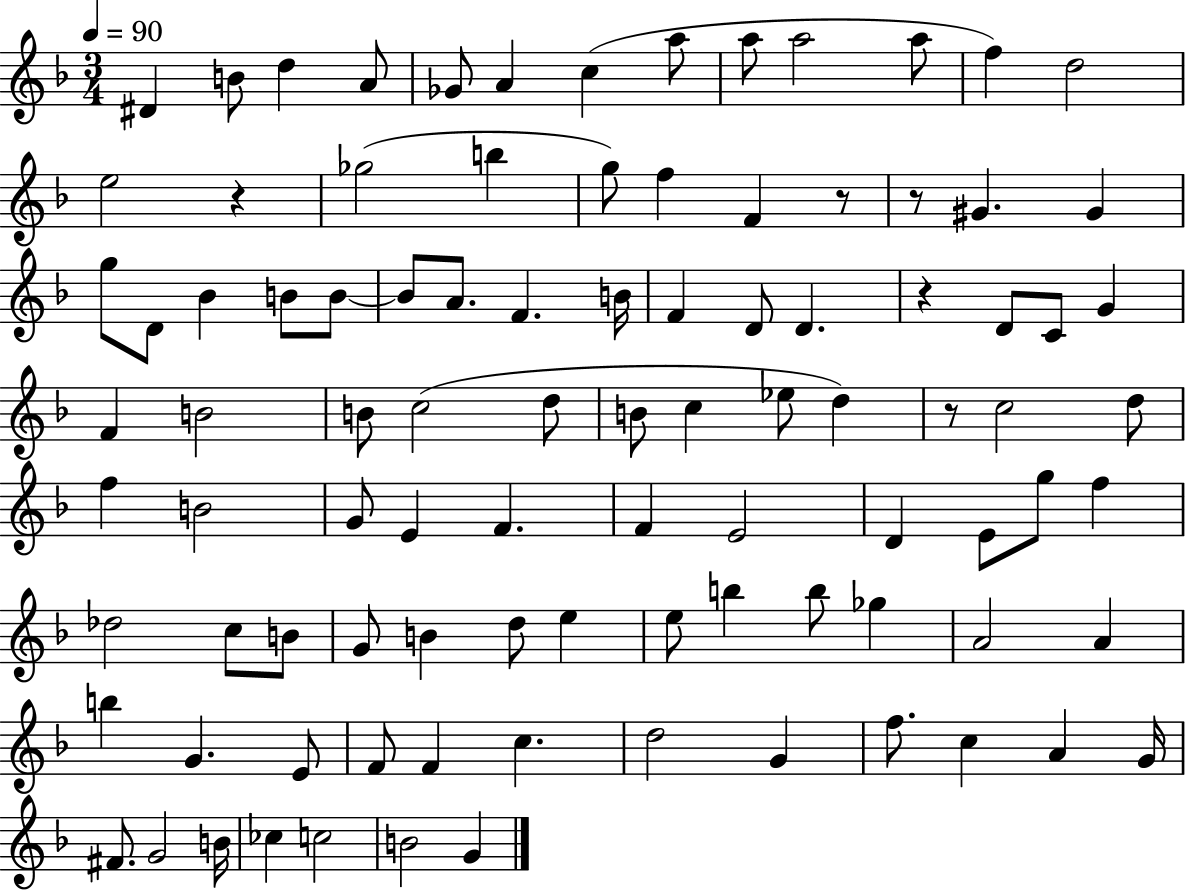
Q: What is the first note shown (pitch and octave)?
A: D#4